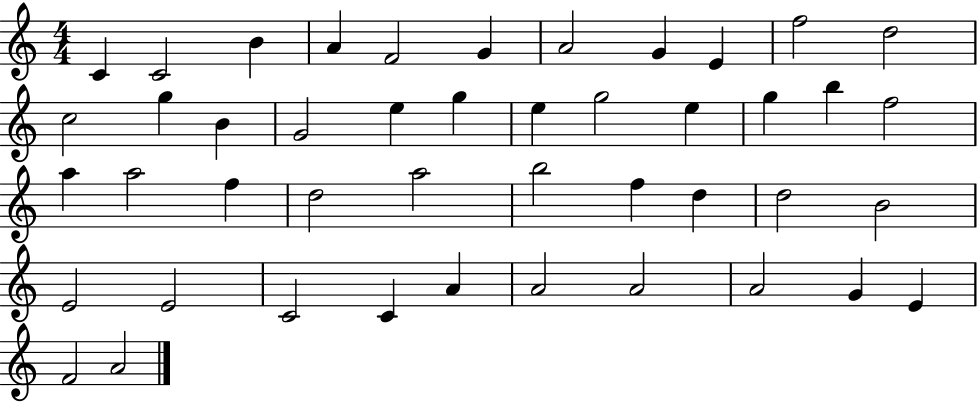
X:1
T:
M:4/4
L:1/8
K:C
C2 C4 B2 | A2 F4 G2 | A4 G2 E2 | f4 d4 |
c4 g2 B2 | G4 e2 g2 | e2 g4 e2 | g2 b2 f4 |
a2 a4 f2 | d4 a4 | b4 f2 d2 | d4 B4 |
E4 E4 | C4 C2 A2 | A4 A4 | A4 G2 E2 |
F4 A4 |]